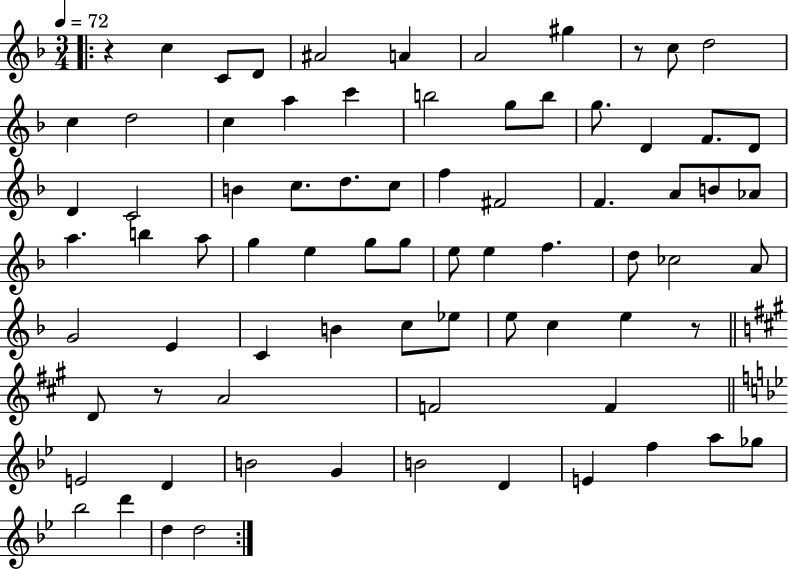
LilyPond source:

{
  \clef treble
  \numericTimeSignature
  \time 3/4
  \key f \major
  \tempo 4 = 72
  \repeat volta 2 { \bar ".|:" r4 c''4 c'8 d'8 | ais'2 a'4 | a'2 gis''4 | r8 c''8 d''2 | \break c''4 d''2 | c''4 a''4 c'''4 | b''2 g''8 b''8 | g''8. d'4 f'8. d'8 | \break d'4 c'2 | b'4 c''8. d''8. c''8 | f''4 fis'2 | f'4. a'8 b'8 aes'8 | \break a''4. b''4 a''8 | g''4 e''4 g''8 g''8 | e''8 e''4 f''4. | d''8 ces''2 a'8 | \break g'2 e'4 | c'4 b'4 c''8 ees''8 | e''8 c''4 e''4 r8 | \bar "||" \break \key a \major d'8 r8 a'2 | f'2 f'4 | \bar "||" \break \key bes \major e'2 d'4 | b'2 g'4 | b'2 d'4 | e'4 f''4 a''8 ges''8 | \break bes''2 d'''4 | d''4 d''2 | }
}